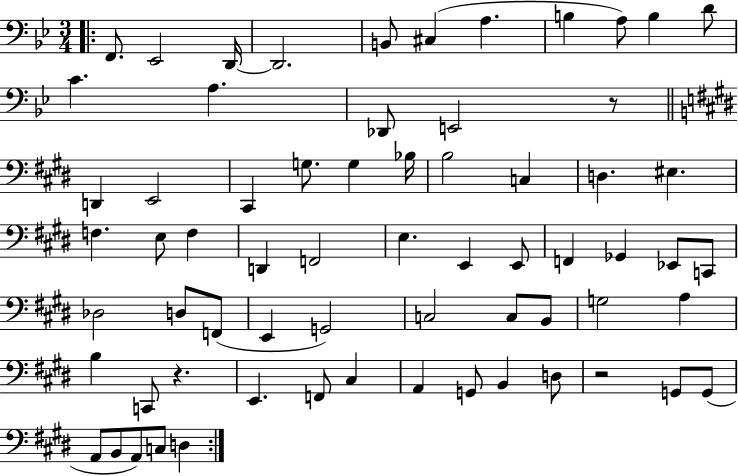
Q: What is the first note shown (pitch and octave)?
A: F2